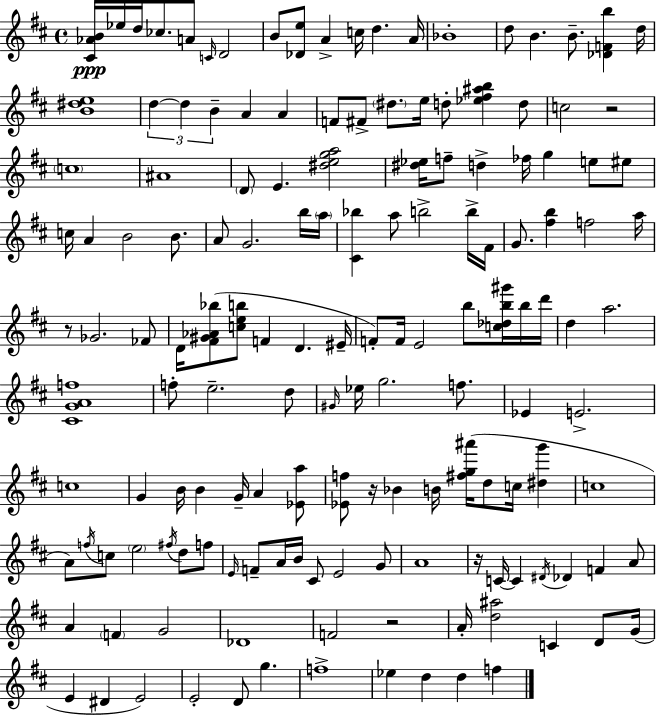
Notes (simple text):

[C#4,Ab4,B4]/s Eb5/s D5/s Cb5/e. A4/e {C4/s} D4/h B4/e [Db4,E5]/e A4/q C5/s D5/q. A4/s Bb4/w D5/e B4/q. B4/e. [Db4,F4,B5]/q D5/s [B4,D#5,E5]/w 3(D5/q D5/q B4/q) A4/q A4/q F4/e F#4/e D#5/e. E5/s D5/e [Eb5,F#5,A#5,B5]/q D5/e C5/h R/h C5/w A#4/w D4/e E4/q. [D#5,E5,G5,A5]/h [D#5,Eb5]/s F5/e D5/q Fb5/s G5/q E5/e E#5/e C5/s A4/q B4/h B4/e. A4/e G4/h. B5/s A5/s [C#4,Bb5]/q A5/e B5/h B5/s F#4/s G4/e. [F#5,B5]/q F5/h A5/s R/e Gb4/h. Fb4/e D4/s [F#4,G#4,Ab4,Bb5]/e [C5,E5,B5]/e F4/q D4/q. E#4/s F4/e F4/s E4/h B5/e [C5,Db5,B5,G#6]/s B5/s D6/s D5/q A5/h. [C#4,G4,A4,F5]/w F5/e E5/h. D5/e {G#4/s} Eb5/s G5/h. F5/e. Eb4/q E4/h. C5/w G4/q B4/s B4/q G4/s A4/q [Eb4,A5]/e [Eb4,F5]/e R/s Bb4/q B4/s [F#5,G5,A#6]/s D5/e C5/s [D#5,G6]/q C5/w A4/e {F5/s} C5/e E5/h {F#5/s} D5/e F5/e {E4/s} F4/e A4/s B4/s C#4/e E4/h G4/e A4/w R/s C4/s C4/q {D#4/s} Db4/q F4/q A4/e A4/q F4/q G4/h Db4/w F4/h R/h A4/s [D5,A#5]/h C4/q D4/e G4/s E4/q D#4/q E4/h E4/h D4/e G5/q. F5/w Eb5/q D5/q D5/q F5/q